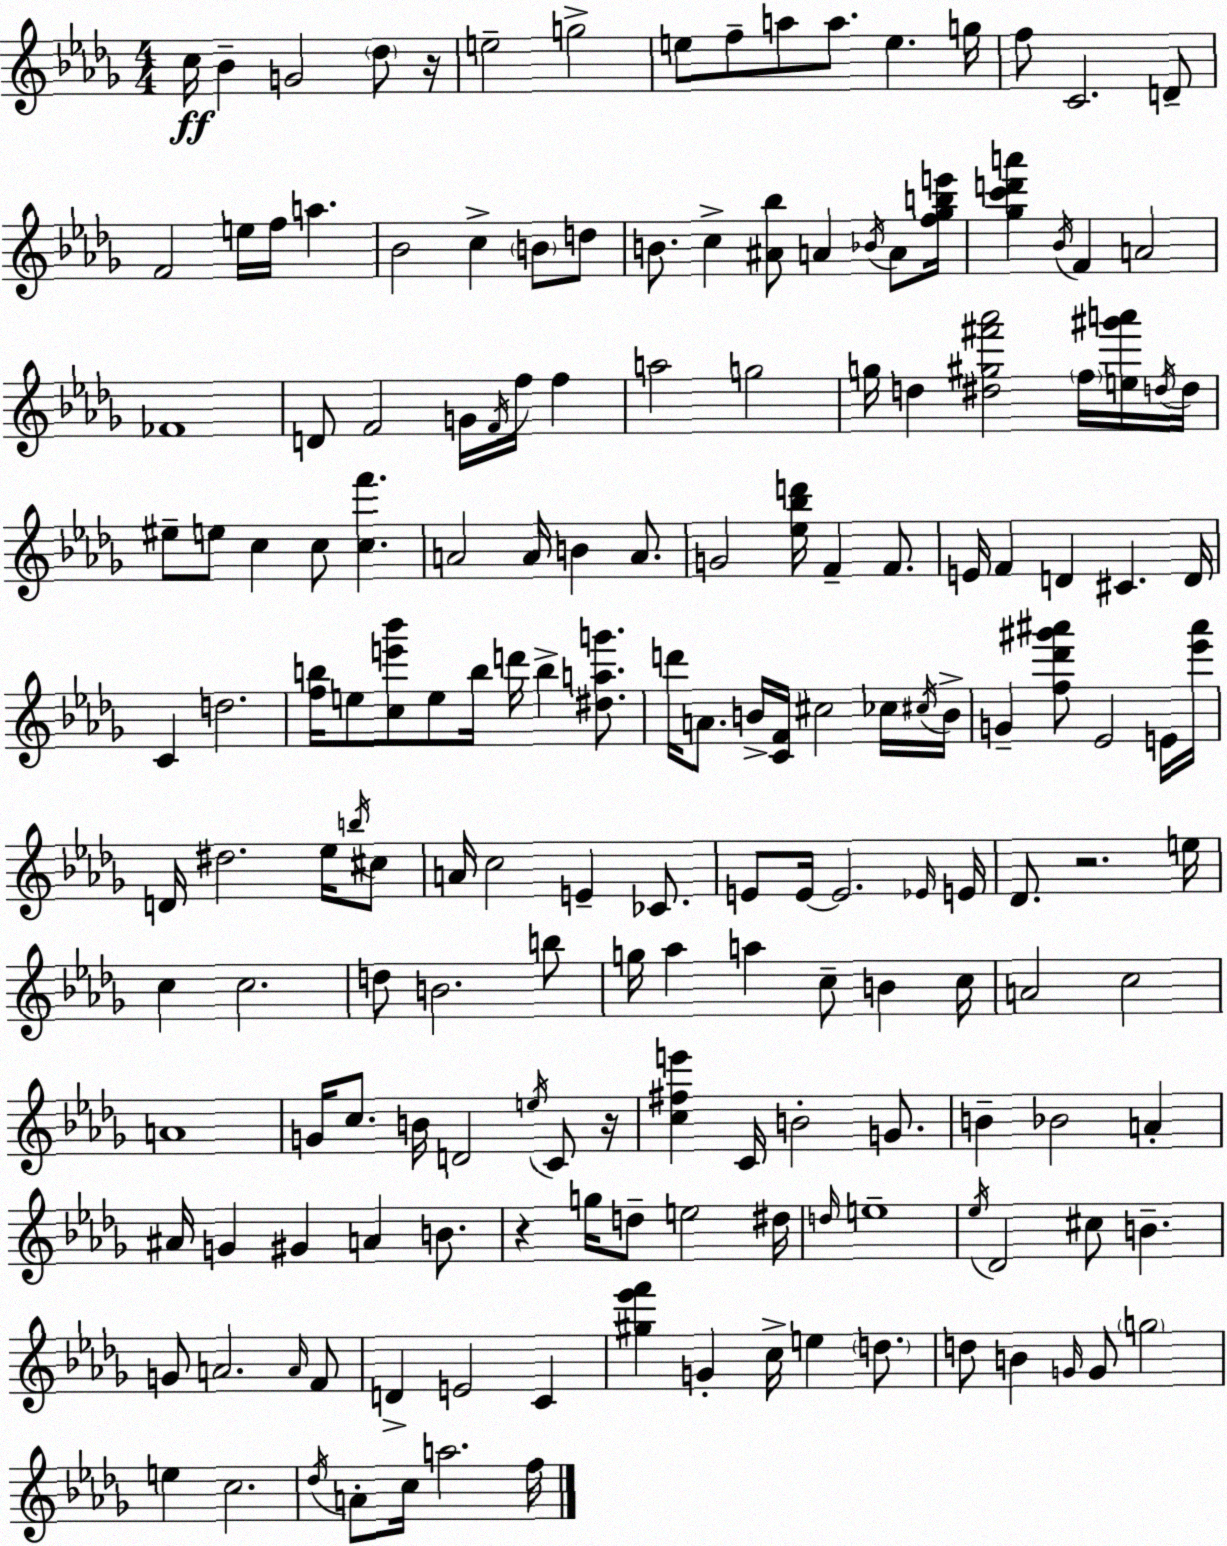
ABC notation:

X:1
T:
M:4/4
L:1/8
K:Bbm
!ff!c/2 !tenuto!B2 =G4 d z/2 | !tenuto!=e4 !accent!=g4 | =e !tenuto!f =a =a3/2 =e3 =g/2 | f C6 !tenuto!=D |
F4 =e/2 f/2 =a3 | B4 !accent!c2 =B =d | =B3/2 !accent!c2 [^A_b] =A2 {/_B/2} =A [fg=b=e']/2 | [gc'=d'=a']2 {/B/2} F2 =A4 |
_F8 | =D F4 =G/2 {/F/2} f/2 f2 | =a4 =g4 | =g/2 =d2 [^d^g^f'a']4 =f/2 [=e^g'=a']/2 {/=d/2} =d/2 |
!tenuto!^e =e c2 c [cf']3 | =A4 =A/2 =B2 =A3/2 | =G4 [eb=d']/2 !tenuto!F2 F3/2 | =E/2 F2 =D2 ^C3 =D/2 |
C2 =d6 | [f=b]/2 =e [c=e'_b'] =e =b/2 =d'/2 !accent!=b2 [^d=a=g']3/2 | =d'/2 =A3/2 !accent!=B/2 [CF]/2 ^c4 _c/2 {/^c/2} !accent!=B/2 | !tenuto!=G2 [fd'^g'^a'] E4 =E/2 [_e'^a']/2 |
=D/2 ^d6 e/2 {/=b/2} ^c | =A/2 c4 !tenuto!=E2 _C3/2 | =E =E/2- =E6 {_E/2} =E/2 | D3/2 z6 =e/2 |
c2 c6 | =d =B6 =b | =g/2 a2 =a2 !tenuto!c =B2 c/2 | =A4 c4 |
=A8 | =G/2 c3/2 =B/2 =D4 {/=e/2} C z/2 | [c^f=e']2 C/2 .=B4 =G3/2 | !tenuto!=B2 _B4 .=A2 |
^A/2 =G2 ^G2 =A2 =B3/2 | z2 =g/2 !tenuto!=d =e4 ^d/2 | {=d/2} !tenuto!=e8 | {/e/2} D4 ^c !tenuto!=B3 |
=G =A6 {=A/2} F | !accent!=D2 =E4 C2 | [^ge'f']2 .=G2 !accent!c/2 =e2 =d3/2 | =d =B2 {=G/2} =G =g4 |
=e2 c6 | {/d/2} .=A c/2 =a6 f/2 |]